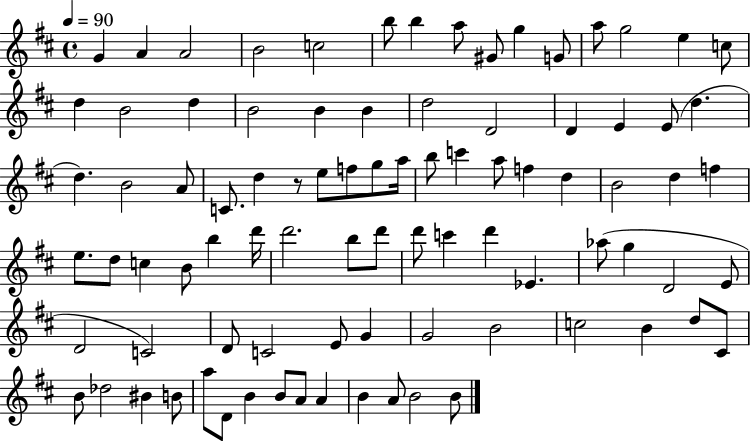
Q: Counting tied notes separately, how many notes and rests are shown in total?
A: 88